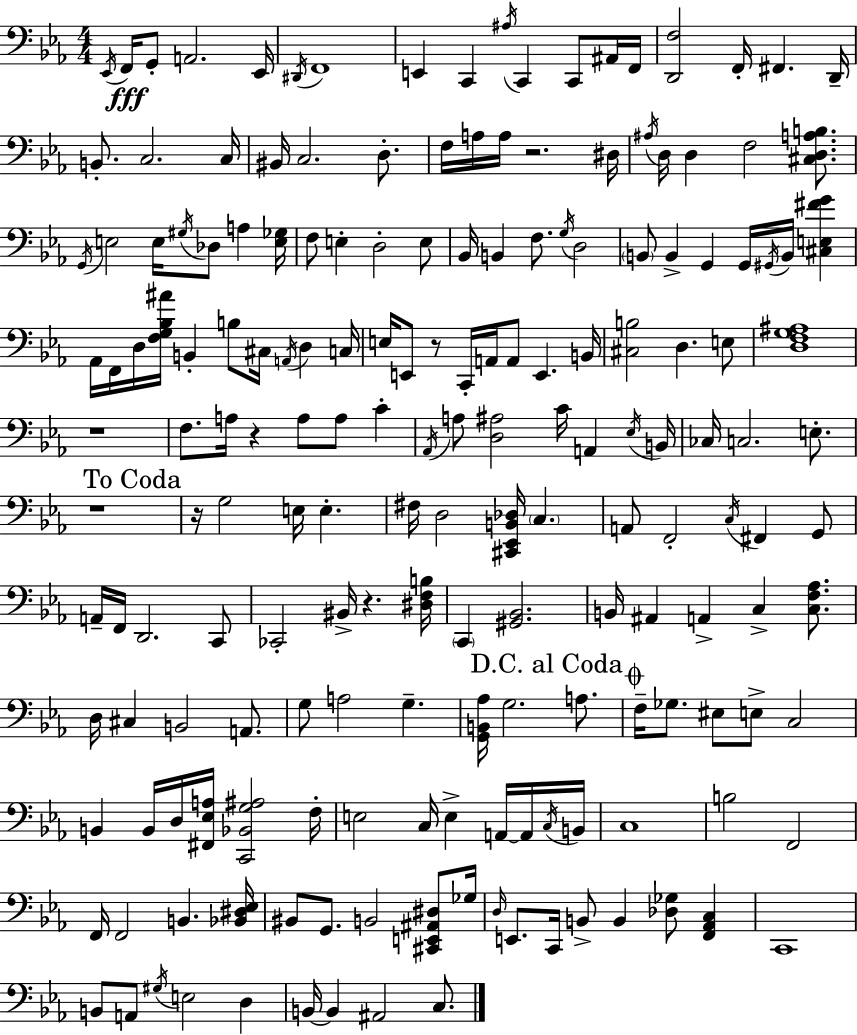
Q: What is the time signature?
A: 4/4